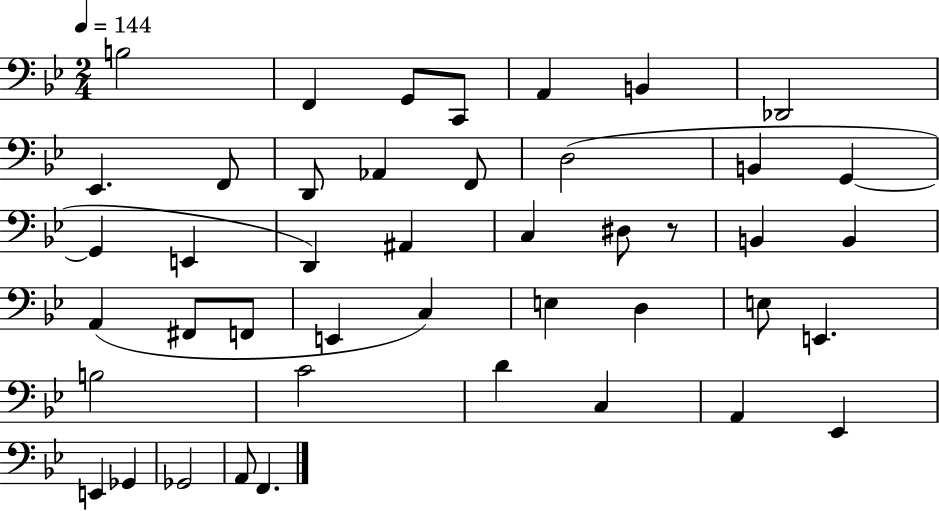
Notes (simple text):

B3/h F2/q G2/e C2/e A2/q B2/q Db2/h Eb2/q. F2/e D2/e Ab2/q F2/e D3/h B2/q G2/q G2/q E2/q D2/q A#2/q C3/q D#3/e R/e B2/q B2/q A2/q F#2/e F2/e E2/q C3/q E3/q D3/q E3/e E2/q. B3/h C4/h D4/q C3/q A2/q Eb2/q E2/q Gb2/q Gb2/h A2/e F2/q.